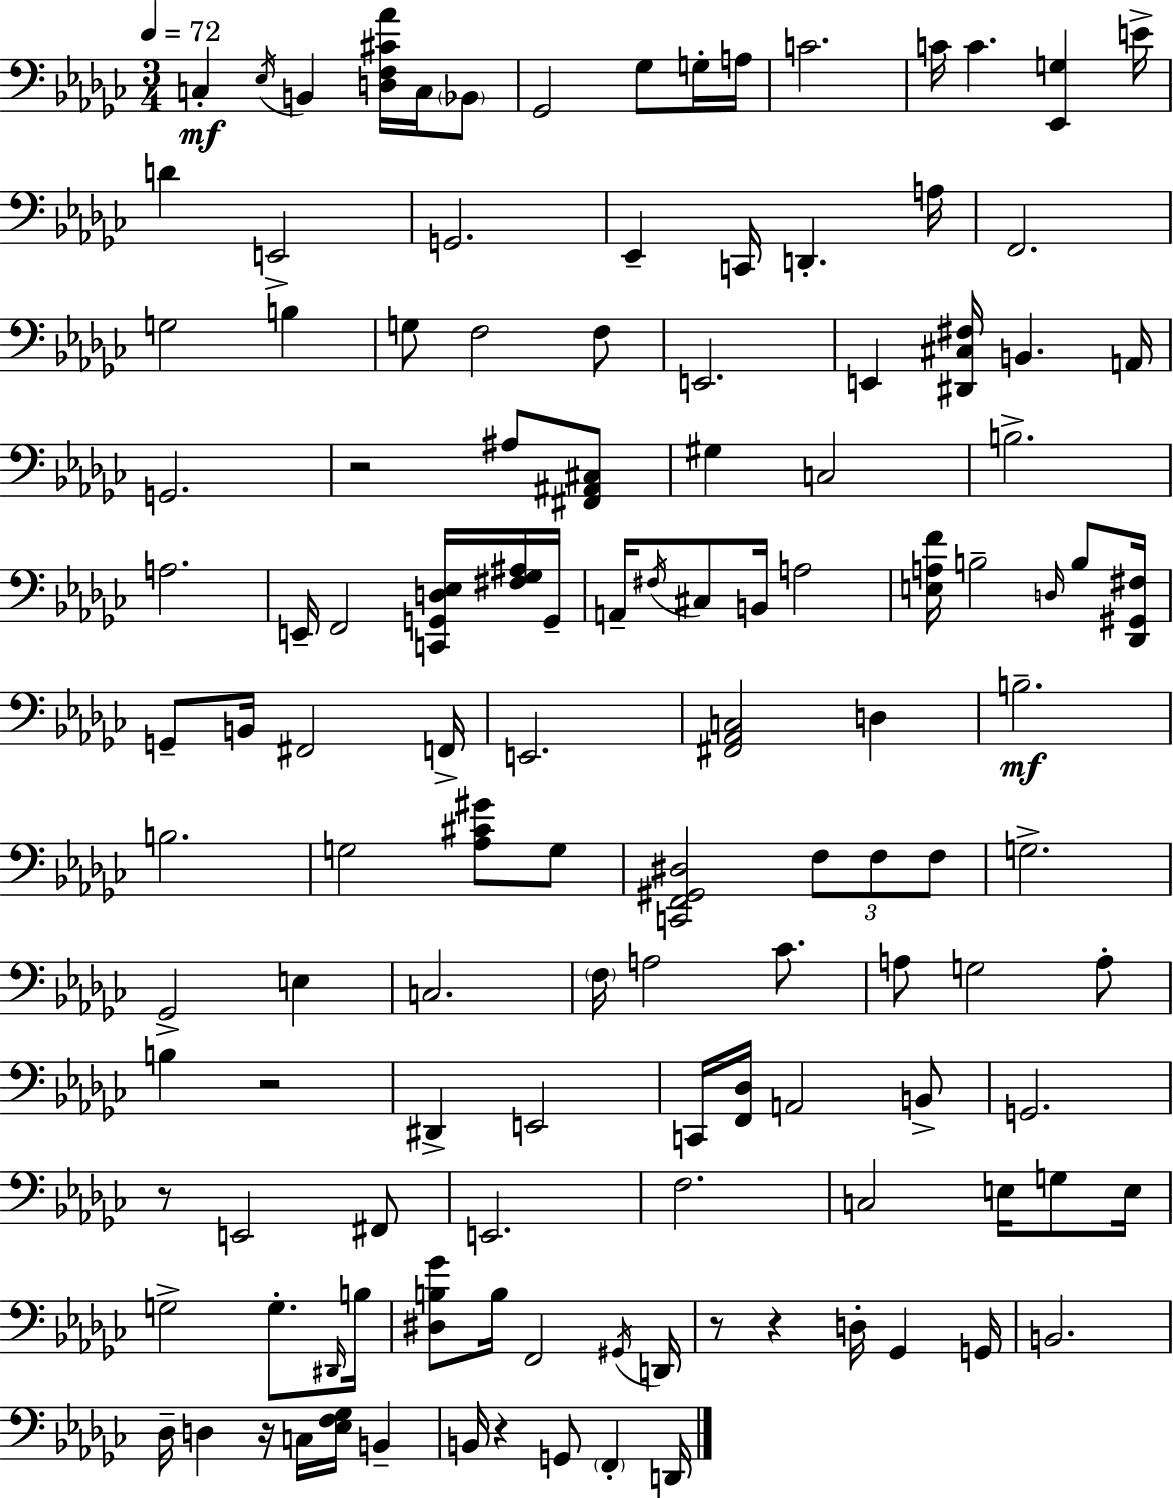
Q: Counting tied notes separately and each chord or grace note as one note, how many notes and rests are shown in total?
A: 126